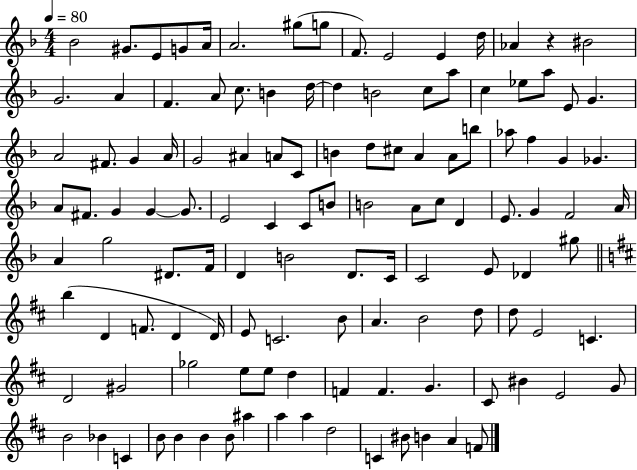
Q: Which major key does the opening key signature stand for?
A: F major